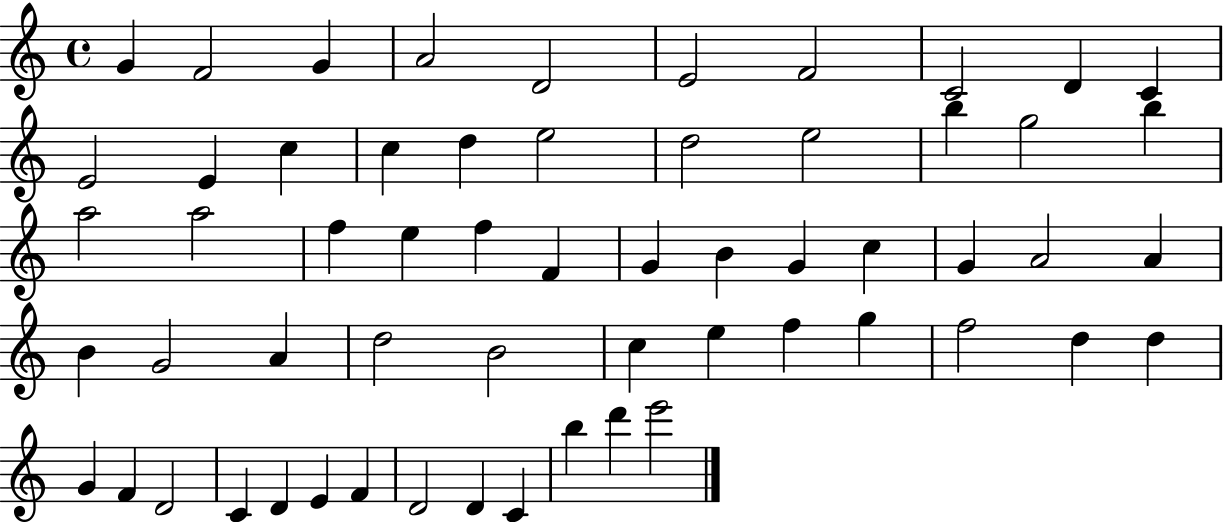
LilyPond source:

{
  \clef treble
  \time 4/4
  \defaultTimeSignature
  \key c \major
  g'4 f'2 g'4 | a'2 d'2 | e'2 f'2 | c'2 d'4 c'4 | \break e'2 e'4 c''4 | c''4 d''4 e''2 | d''2 e''2 | b''4 g''2 b''4 | \break a''2 a''2 | f''4 e''4 f''4 f'4 | g'4 b'4 g'4 c''4 | g'4 a'2 a'4 | \break b'4 g'2 a'4 | d''2 b'2 | c''4 e''4 f''4 g''4 | f''2 d''4 d''4 | \break g'4 f'4 d'2 | c'4 d'4 e'4 f'4 | d'2 d'4 c'4 | b''4 d'''4 e'''2 | \break \bar "|."
}